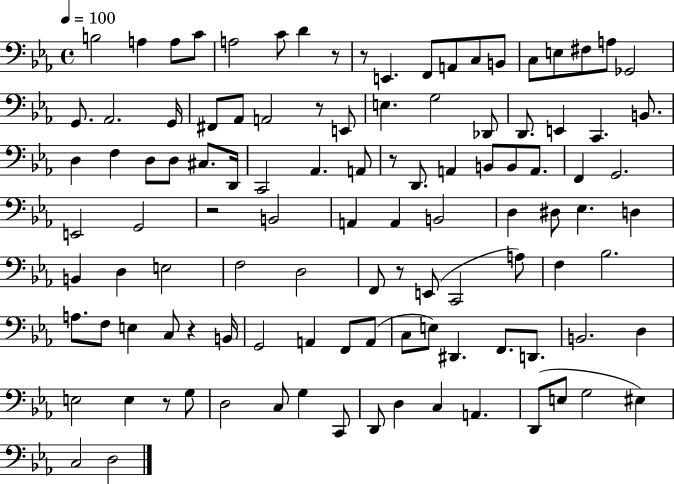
{
  \clef bass
  \time 4/4
  \defaultTimeSignature
  \key ees \major
  \tempo 4 = 100
  b2 a4 a8 c'8 | a2 c'8 d'4 r8 | r8 e,4. f,8 a,8 c8 b,8 | c8 e8 fis8 a8 ges,2 | \break g,8. aes,2. g,16 | fis,8 aes,8 a,2 r8 e,8 | e4. g2 des,8 | d,8. e,4 c,4. b,8. | \break d4 f4 d8 d8 cis8. d,16 | c,2 aes,4. a,8 | r8 d,8. a,4 b,8 b,8 a,8. | f,4 g,2. | \break e,2 g,2 | r2 b,2 | a,4 a,4 b,2 | d4 dis8 ees4. d4 | \break b,4 d4 e2 | f2 d2 | f,8 r8 e,8( c,2 a8) | f4 bes2. | \break a8. f8 e4 c8 r4 b,16 | g,2 a,4 f,8 a,8( | c8 e8) dis,4. f,8. d,8. | b,2. d4 | \break e2 e4 r8 g8 | d2 c8 g4 c,8 | d,8 d4 c4 a,4. | d,8( e8 g2 eis4) | \break c2 d2 | \bar "|."
}